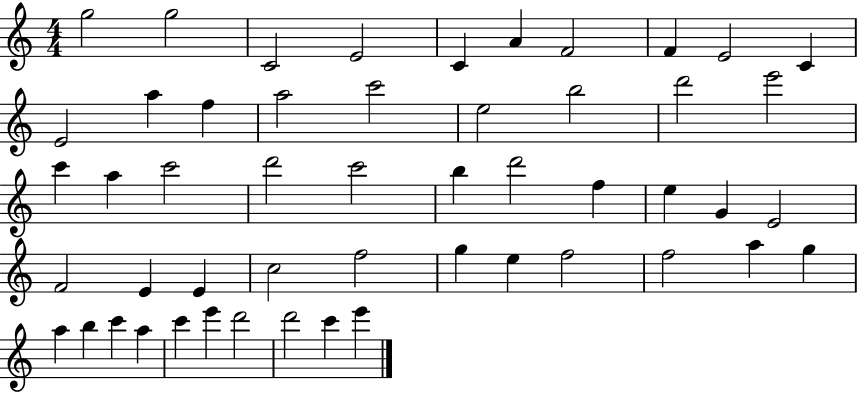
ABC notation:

X:1
T:
M:4/4
L:1/8
K:C
g4 g4 | C4 E4 | C2 A2 F4 | F2 E4 C2 |
E4 a2 f2 | a4 c'4 | e4 b4 | d'4 e'4 |
c'2 a2 c'4 | d'4 c'4 | b2 d'4 f2 | e2 G2 E4 |
F4 E2 E2 | c4 f4 | g2 e2 f4 | f4 a2 g2 |
a2 b2 c'2 a2 | c'2 e'2 d'4 | d'4 c'2 e'2 |]